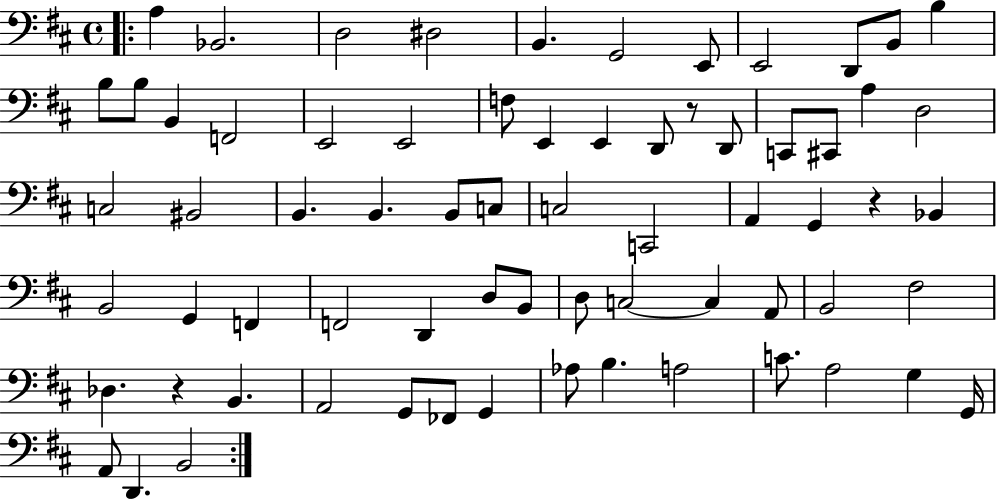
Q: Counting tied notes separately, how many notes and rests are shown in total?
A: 69